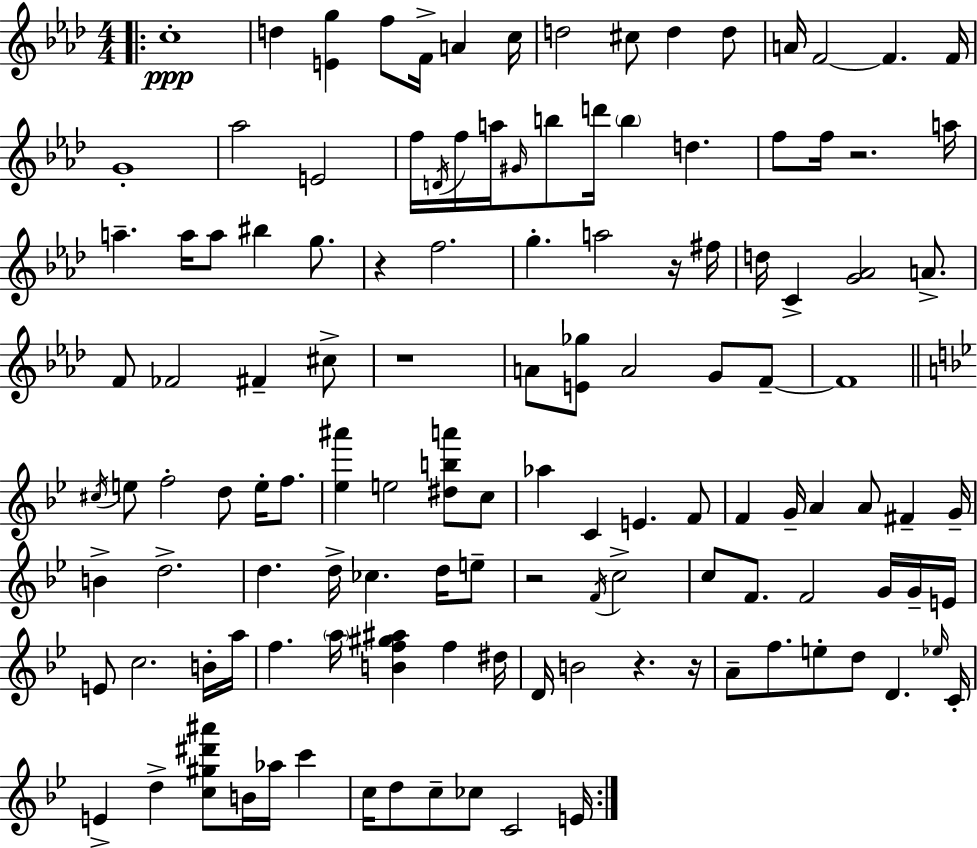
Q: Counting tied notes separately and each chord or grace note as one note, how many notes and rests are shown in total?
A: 125